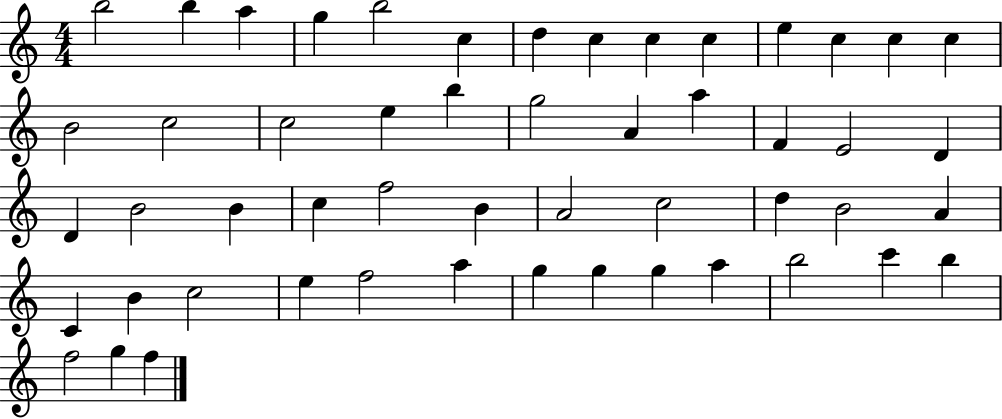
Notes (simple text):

B5/h B5/q A5/q G5/q B5/h C5/q D5/q C5/q C5/q C5/q E5/q C5/q C5/q C5/q B4/h C5/h C5/h E5/q B5/q G5/h A4/q A5/q F4/q E4/h D4/q D4/q B4/h B4/q C5/q F5/h B4/q A4/h C5/h D5/q B4/h A4/q C4/q B4/q C5/h E5/q F5/h A5/q G5/q G5/q G5/q A5/q B5/h C6/q B5/q F5/h G5/q F5/q